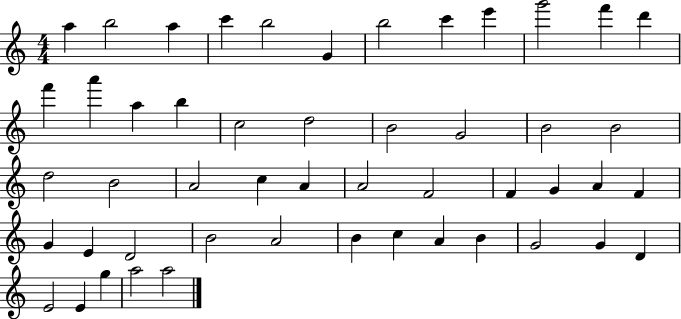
{
  \clef treble
  \numericTimeSignature
  \time 4/4
  \key c \major
  a''4 b''2 a''4 | c'''4 b''2 g'4 | b''2 c'''4 e'''4 | g'''2 f'''4 d'''4 | \break f'''4 a'''4 a''4 b''4 | c''2 d''2 | b'2 g'2 | b'2 b'2 | \break d''2 b'2 | a'2 c''4 a'4 | a'2 f'2 | f'4 g'4 a'4 f'4 | \break g'4 e'4 d'2 | b'2 a'2 | b'4 c''4 a'4 b'4 | g'2 g'4 d'4 | \break e'2 e'4 g''4 | a''2 a''2 | \bar "|."
}